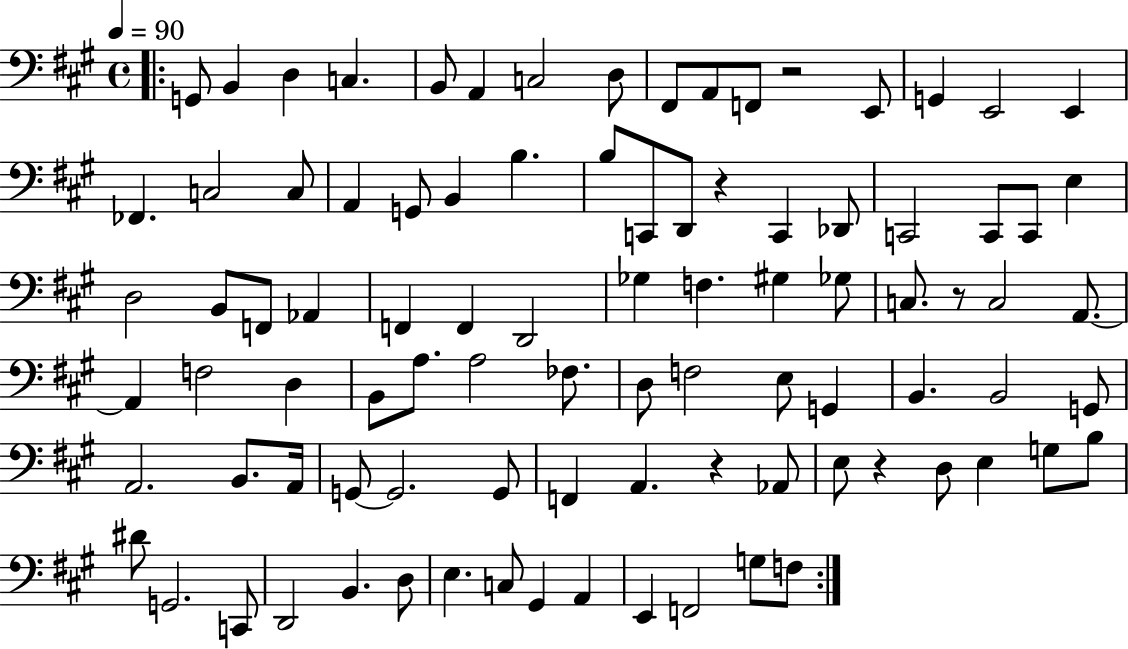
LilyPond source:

{
  \clef bass
  \time 4/4
  \defaultTimeSignature
  \key a \major
  \tempo 4 = 90
  \repeat volta 2 { \bar ".|:" g,8 b,4 d4 c4. | b,8 a,4 c2 d8 | fis,8 a,8 f,8 r2 e,8 | g,4 e,2 e,4 | \break fes,4. c2 c8 | a,4 g,8 b,4 b4. | b8 c,8 d,8 r4 c,4 des,8 | c,2 c,8 c,8 e4 | \break d2 b,8 f,8 aes,4 | f,4 f,4 d,2 | ges4 f4. gis4 ges8 | c8. r8 c2 a,8.~ | \break a,4 f2 d4 | b,8 a8. a2 fes8. | d8 f2 e8 g,4 | b,4. b,2 g,8 | \break a,2. b,8. a,16 | g,8~ g,2. g,8 | f,4 a,4. r4 aes,8 | e8 r4 d8 e4 g8 b8 | \break dis'8 g,2. c,8 | d,2 b,4. d8 | e4. c8 gis,4 a,4 | e,4 f,2 g8 f8 | \break }
}